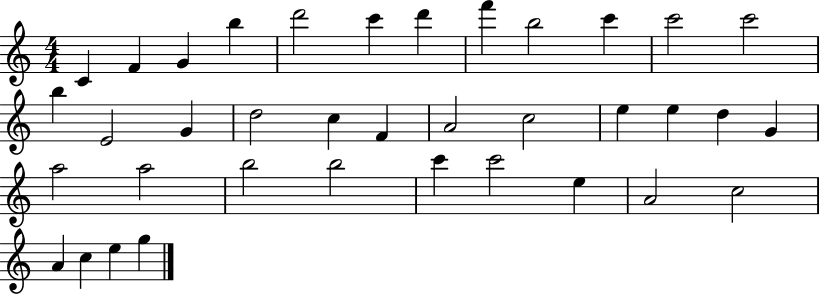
C4/q F4/q G4/q B5/q D6/h C6/q D6/q F6/q B5/h C6/q C6/h C6/h B5/q E4/h G4/q D5/h C5/q F4/q A4/h C5/h E5/q E5/q D5/q G4/q A5/h A5/h B5/h B5/h C6/q C6/h E5/q A4/h C5/h A4/q C5/q E5/q G5/q